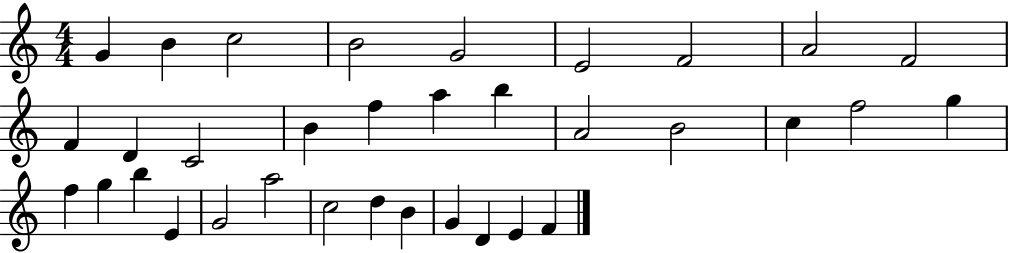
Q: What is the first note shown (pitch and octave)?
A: G4